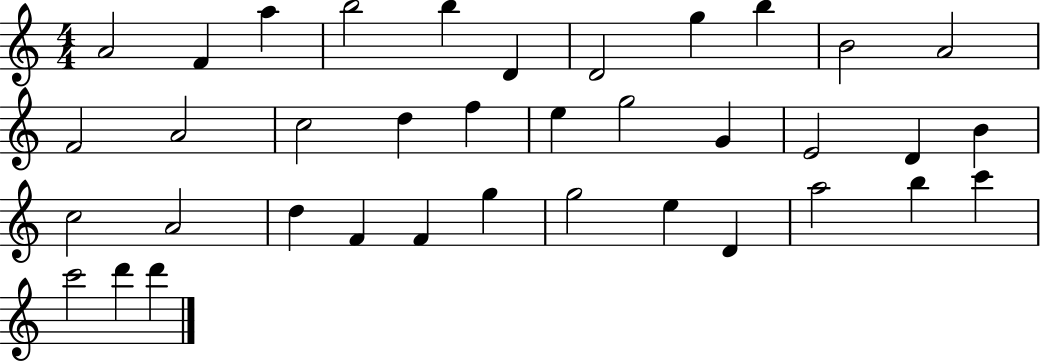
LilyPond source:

{
  \clef treble
  \numericTimeSignature
  \time 4/4
  \key c \major
  a'2 f'4 a''4 | b''2 b''4 d'4 | d'2 g''4 b''4 | b'2 a'2 | \break f'2 a'2 | c''2 d''4 f''4 | e''4 g''2 g'4 | e'2 d'4 b'4 | \break c''2 a'2 | d''4 f'4 f'4 g''4 | g''2 e''4 d'4 | a''2 b''4 c'''4 | \break c'''2 d'''4 d'''4 | \bar "|."
}